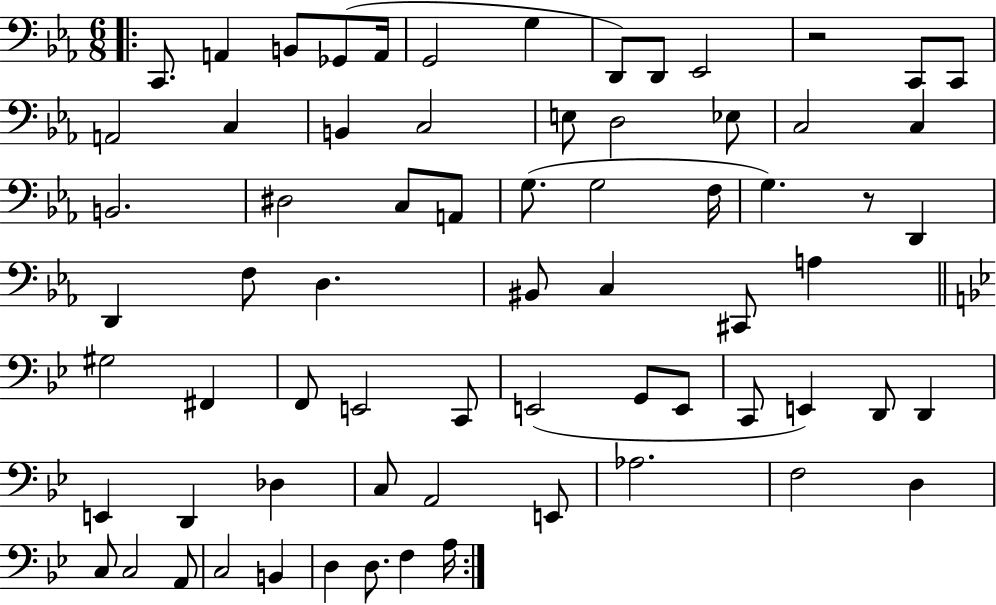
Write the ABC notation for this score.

X:1
T:
M:6/8
L:1/8
K:Eb clef=bass
|: C,,3/2 =A,,2 =B,, (_G,, =A,,/2 | G,,4 G,2 | D,,) D,, E,,4 | z4 C,, C,, |
=A,,4 C,2 | =B,,2 C,4 | =E, D,4 _E, | C,4 C,2 |
=B,,6 | ^D,4 C, =A,, | (G,3/2 G,4 F,/2 | G,3) z D,,2 |
D,,2 F, D,3 | ^B,, C,2 ^C,, =A,2 ||
K:Bb clef=bass
^G,4 ^F,,2 | F,, =E,,4 C,, | (=E,,4 G,, =E,, | C,, =E,,2) D,, D,,2 |
=E,,2 D,,2 _D,2 | C, A,,4 =E,, | _A,6 | F,4 D,2 |
C, C,4 A,, | C,4 =B,,2 | D,2 D,3/2 F,2 A,/2 :|